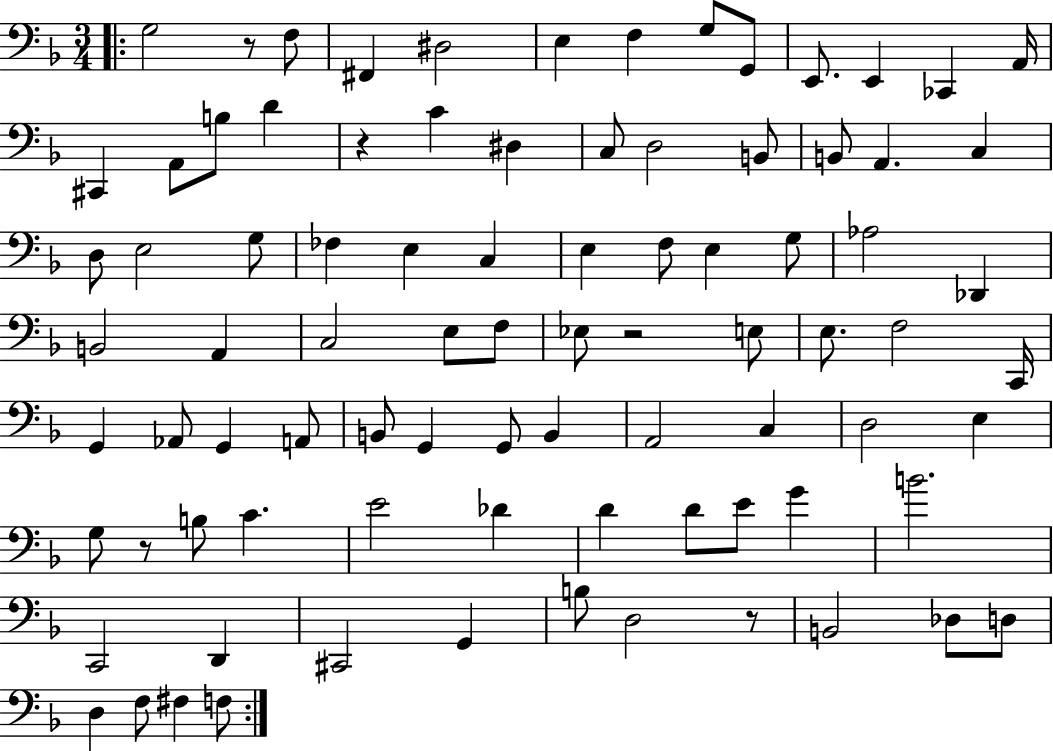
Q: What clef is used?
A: bass